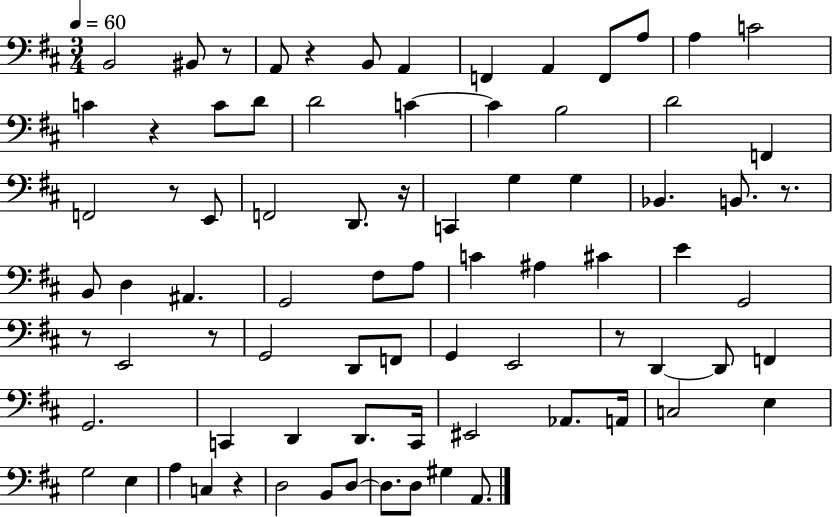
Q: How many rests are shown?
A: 10